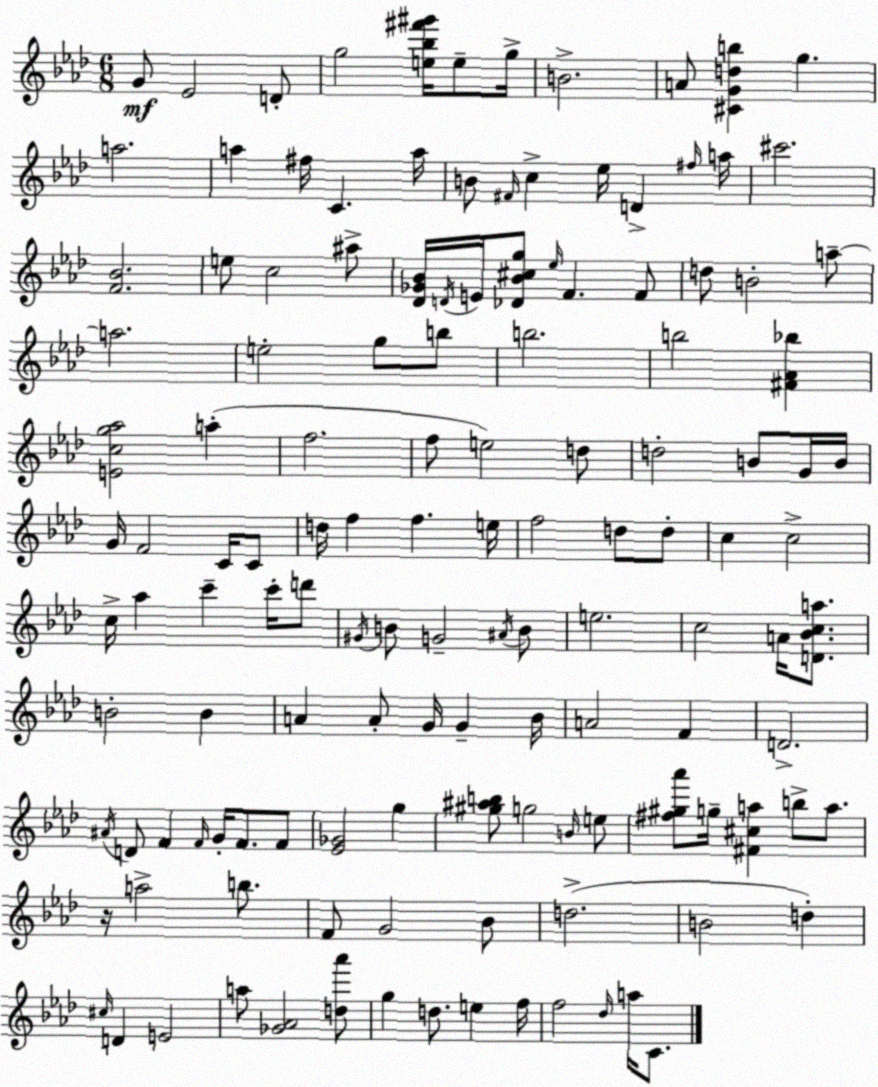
X:1
T:
M:6/8
L:1/8
K:Fm
!mf!G E4 .=D | g4 [=eb^f'^g']/2 !tenuto!=e !accent!=g/2 | !accent!=B6 | =A [^CG=d=b]2 g3 |
=a6 | =a2 ^f/2 C3 =a/2 | =B {^F/2} !accent!c2 e/2 !accent!=D2 {^f/2} =a/2 | ^c'6 |
[FB]6 | =e c4 !accent!^a | [D_GB]/2 {/=D/2} =E/2 [_DB^c=g] {_e/2} F3 F | =d .=B4 !tenuto!=a- |
=a6 | .=e4 g =b | =b6 | =b4 [^FA_b]2 |
[=Ecga]4 (.=a2 | f6 | f =e4) =d | .=d4 =B G/2 =B/2 |
G/2 F4 C/2 C | =d/2 f2 f3 =e/2 | f4 =d .=d | c2 !accent!c4 |
!accent!c/2 a2 !tenuto!c'2 .c'/2 =d' | {/^G/2} =B !tenuto!=G4 {/^A/2} =B | =e6 | c4 =A/2 [=DBc=a]3/2 |
.=B4 =B2 | =A2 .=A G/2 !tenuto!G2 B/2 | =A4 F2 | !accent!=D6 |
{/^A/2} =D F2 {F/2} .G/2 F3/2 F | [E_G]4 =g2 | [^g^a=b] =g4 {=B/2} =e | [^f^ga'] !tenuto!=g/2 [^F^c=a]2 !accent!=b =a3/2 |
z/2 !accent!=a4 =b3/2 | F G4 B | (!accent!=d6 | =B4 .=d2) |
{^c/2} =D2 =E4 | =a [_G_A]4 [=d_a'] | g2 =d3/2 =e2 f/2 | f4 {d/2} =a/2 C3/2 |]